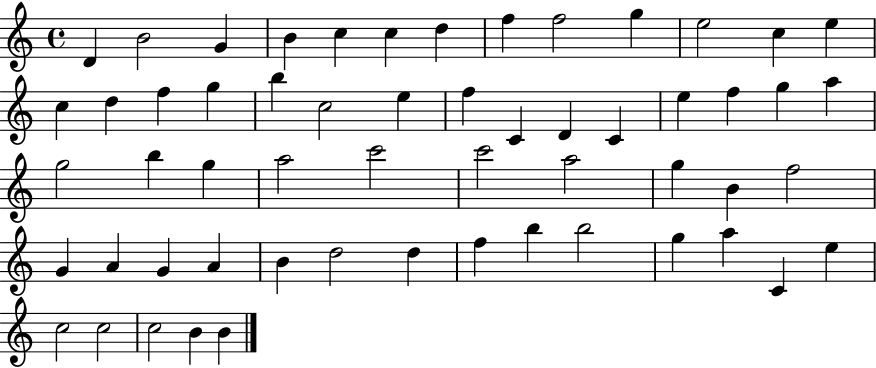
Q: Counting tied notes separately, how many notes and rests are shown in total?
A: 57